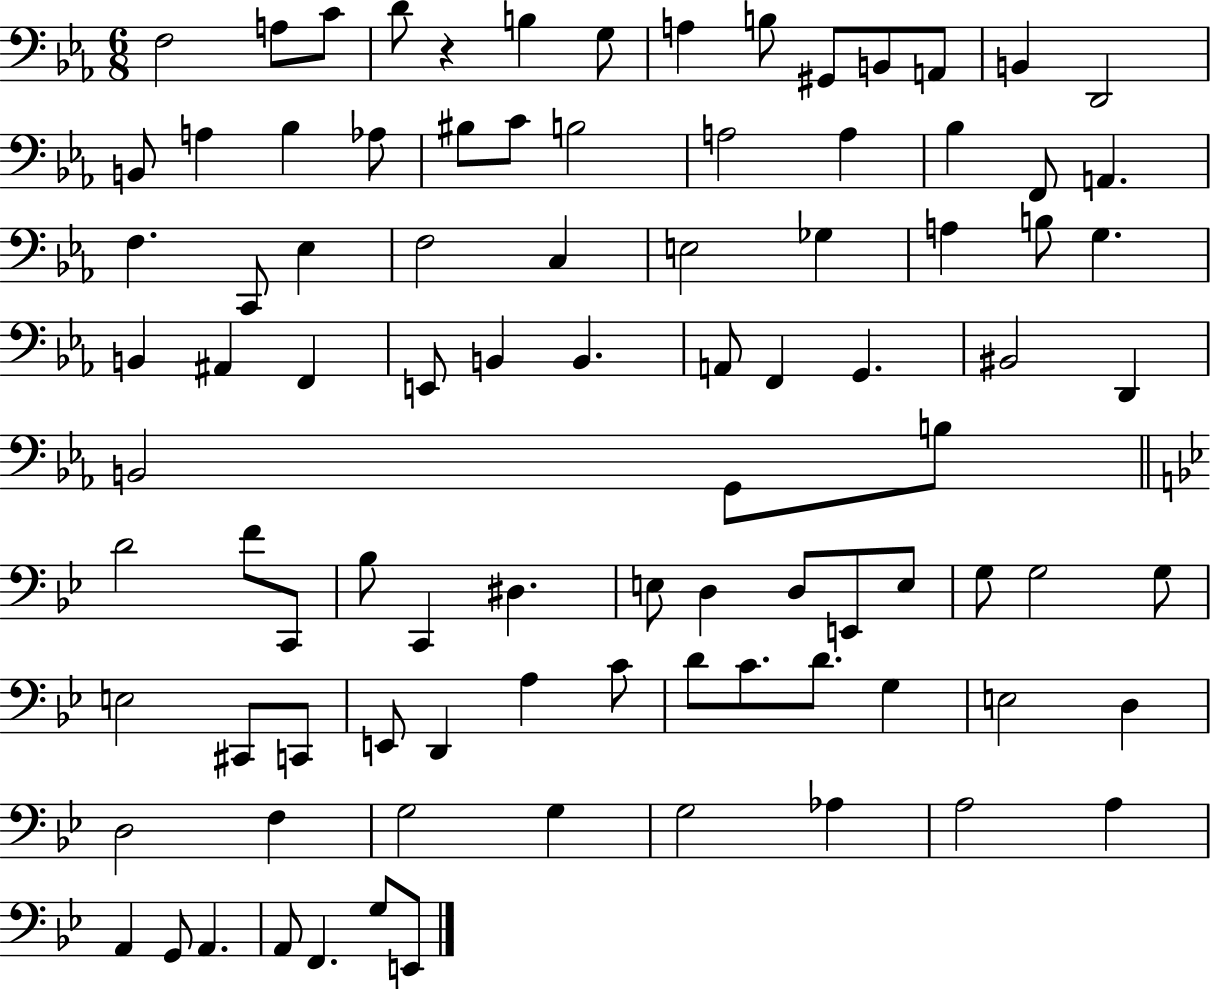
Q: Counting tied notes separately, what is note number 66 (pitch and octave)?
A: C2